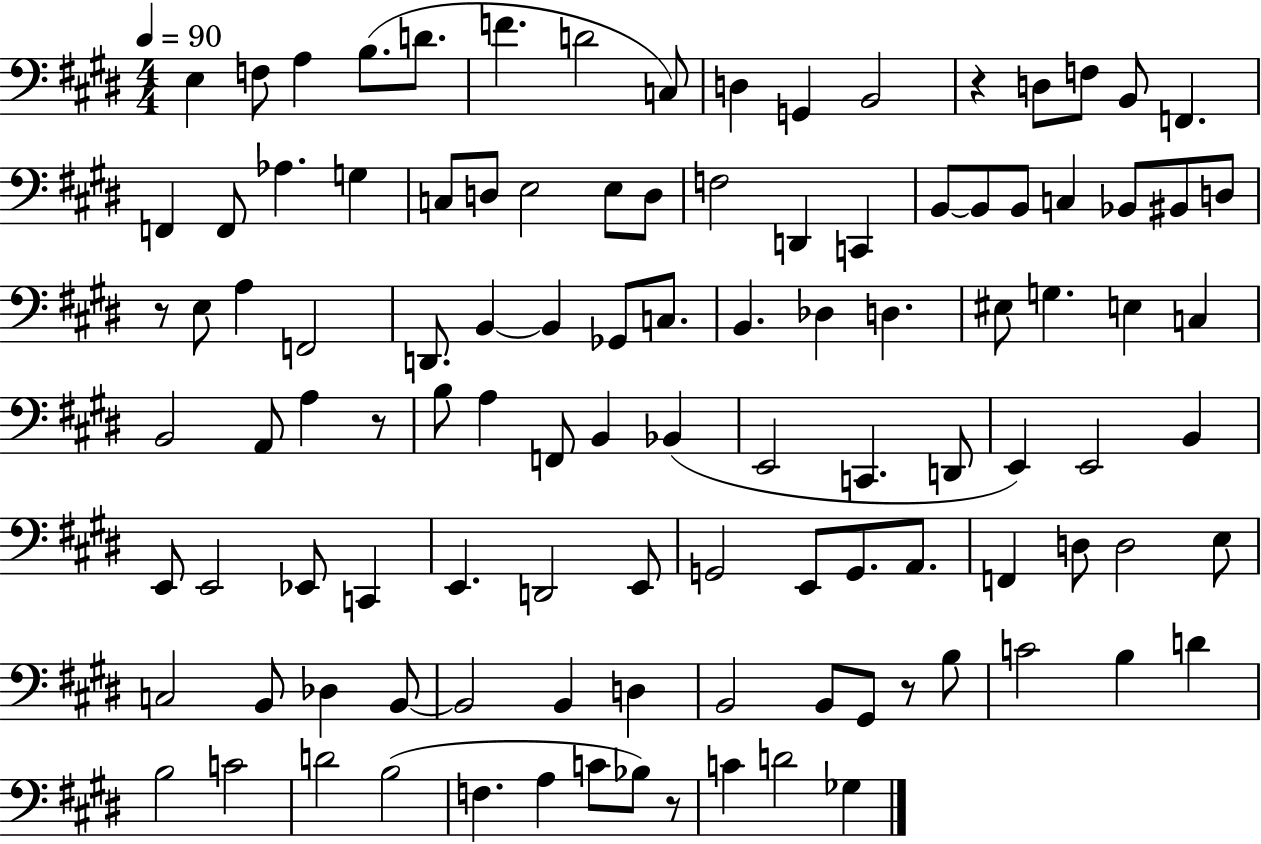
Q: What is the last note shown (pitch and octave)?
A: Gb3